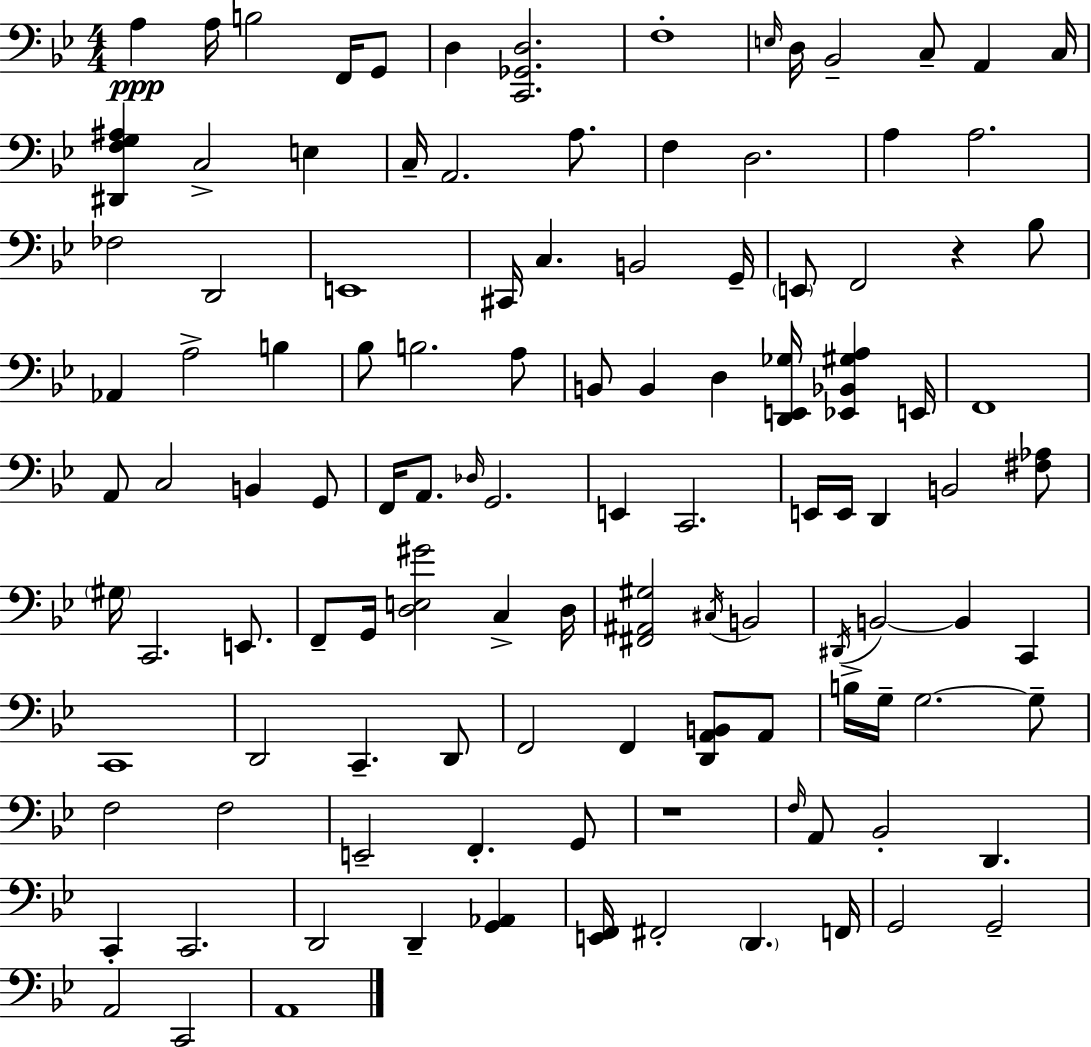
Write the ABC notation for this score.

X:1
T:
M:4/4
L:1/8
K:Bb clef=bass
!ppp!A,2 A,/2 =B,4 F,,/2 G,, | D,2 [C,,_G,,D,]6 | .F,8 | {=E,/2} D,/2 !tenuto!B,,4 !tenuto!C, A,,2 C,/2 |
[^D,,F,G,^A,]2 !accent!C,4 =E,2 | !tenuto!C,/2 A,,6 A,3/2 | F,2 D,6 | A,2 A,6 |
_F,4 D,,4 | =E,,8 | ^C,,/2 =C,3 =B,,4 !tenuto!G,,/2 | =E,, F,,4 z2 B, |
_A,,2 !accent!=A,4 =B,2 | B, =B,6 A, | =B,, =B,,2 D,2 [D,,=E,,_G,]/2 [_E,,_B,,^G,A,]2 =E,,/2 | F,,8 |
A,, C,4 =B,,2 G,, | F,,/2 A,,3/2 {_D,/2} G,,6 | =E,,2 C,,6 | =E,,/2 =E,,/2 D,,2 =B,,4 [^F,_A,] |
^G,/2 C,,6 =E,,3/2 | !tenuto!F,, G,,/2 [D,=E,^G]4 !accent!C,2 D,/2 | [^F,,^A,,^G,]4 {/^C,/2} =B,,4 | {/^D,,/2} =B,,4- =B,,2 C,,2 |
C,,8 | D,,4 !tenuto!C,,3 D,, | F,,4 F,,2 [D,,A,,=B,,] A,, | !accent!=B,/2 !tenuto!G,/2 G,6- !tenuto!G, |
F,4 F,4 | !tenuto!=E,,4 .F,,3 G,, | z8 | {F,/2} A,, .B,,4 D,,3 |
.C,,2 C,,6 | D,,4 !tenuto!D,,2 [G,,_A,,]2 | [=E,,F,,]/2 .^F,,4 D,,3 =F,,/2 | G,,4 !tenuto!G,,4 |
A,,4 C,,4 | A,,8 |]